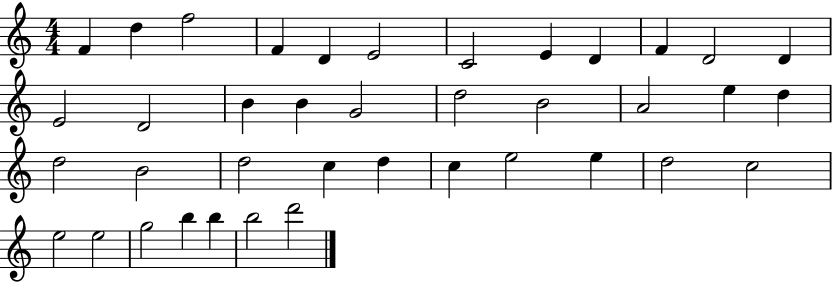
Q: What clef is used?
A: treble